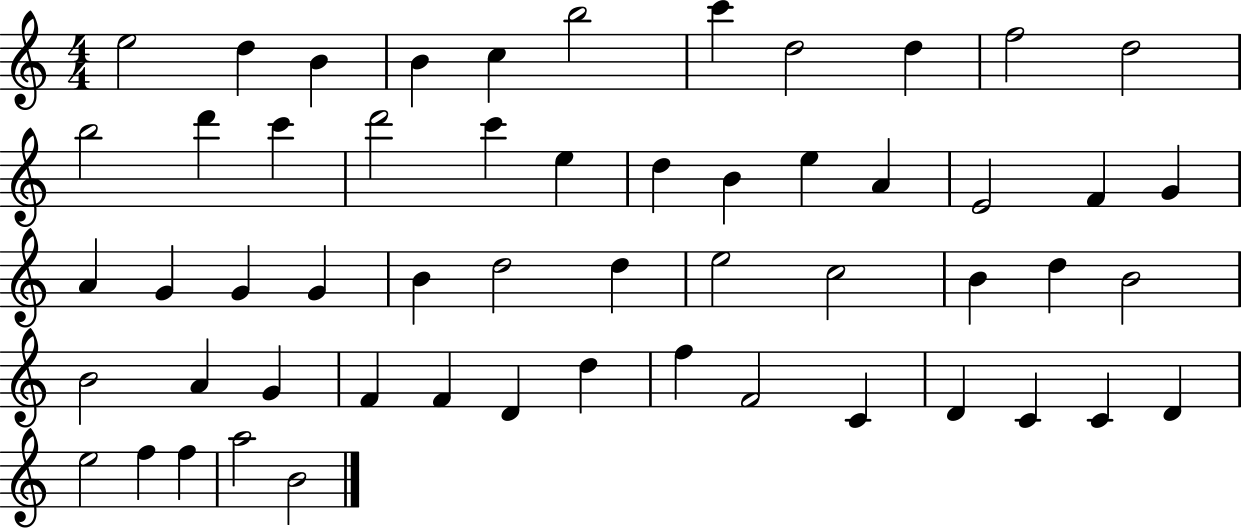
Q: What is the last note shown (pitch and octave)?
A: B4